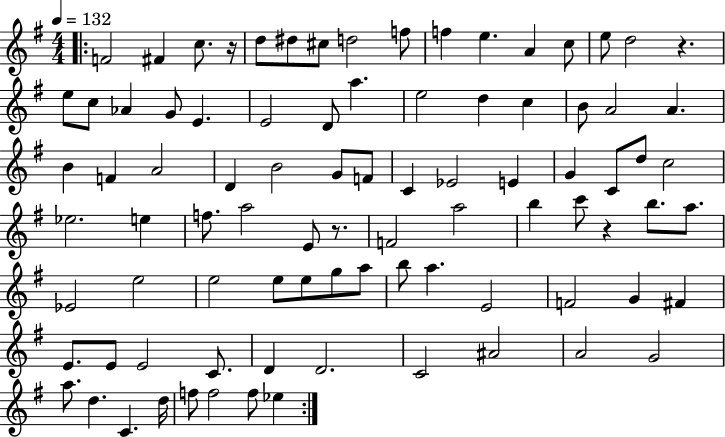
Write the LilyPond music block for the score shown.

{
  \clef treble
  \numericTimeSignature
  \time 4/4
  \key g \major
  \tempo 4 = 132
  \repeat volta 2 { \bar ".|:" f'2 fis'4 c''8. r16 | d''8 dis''8 cis''8 d''2 f''8 | f''4 e''4. a'4 c''8 | e''8 d''2 r4. | \break e''8 c''8 aes'4 g'8 e'4. | e'2 d'8 a''4. | e''2 d''4 c''4 | b'8 a'2 a'4. | \break b'4 f'4 a'2 | d'4 b'2 g'8 f'8 | c'4 ees'2 e'4 | g'4 c'8 d''8 c''2 | \break ees''2. e''4 | f''8. a''2 e'8 r8. | f'2 a''2 | b''4 c'''8 r4 b''8. a''8. | \break ees'2 e''2 | e''2 e''8 e''8 g''8 a''8 | b''8 a''4. e'2 | f'2 g'4 fis'4 | \break e'8. e'8 e'2 c'8. | d'4 d'2. | c'2 ais'2 | a'2 g'2 | \break a''8. d''4. c'4. d''16 | f''8 f''2 f''8 ees''4 | }
}